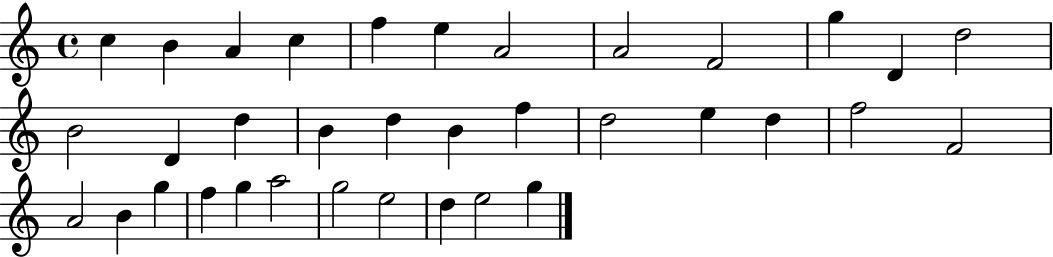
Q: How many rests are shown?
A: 0